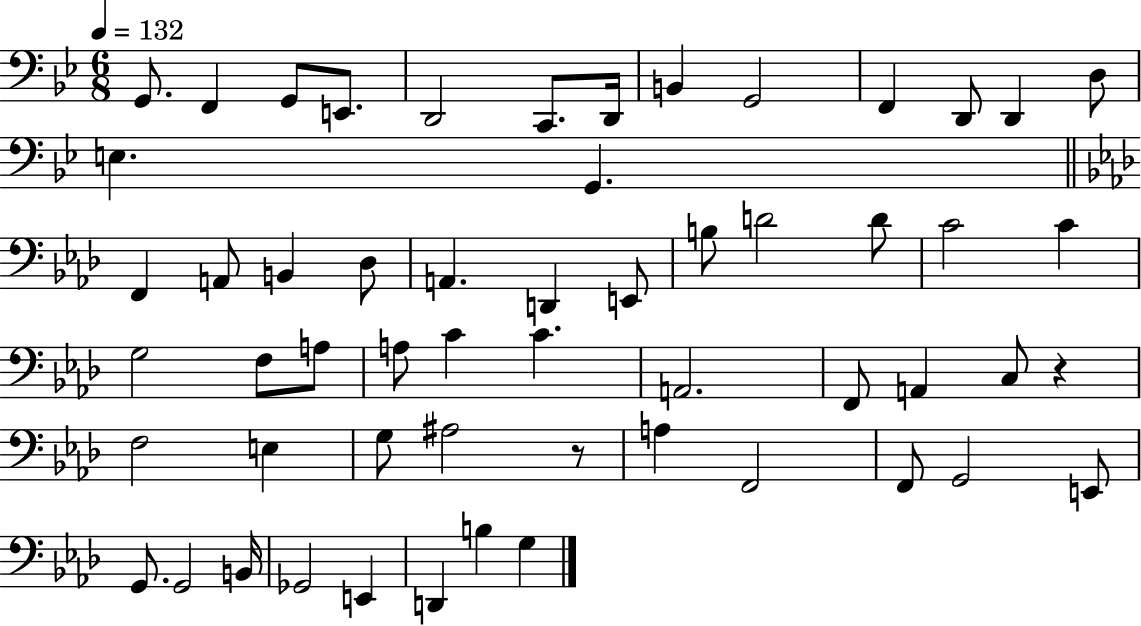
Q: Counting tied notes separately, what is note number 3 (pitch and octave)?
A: G2